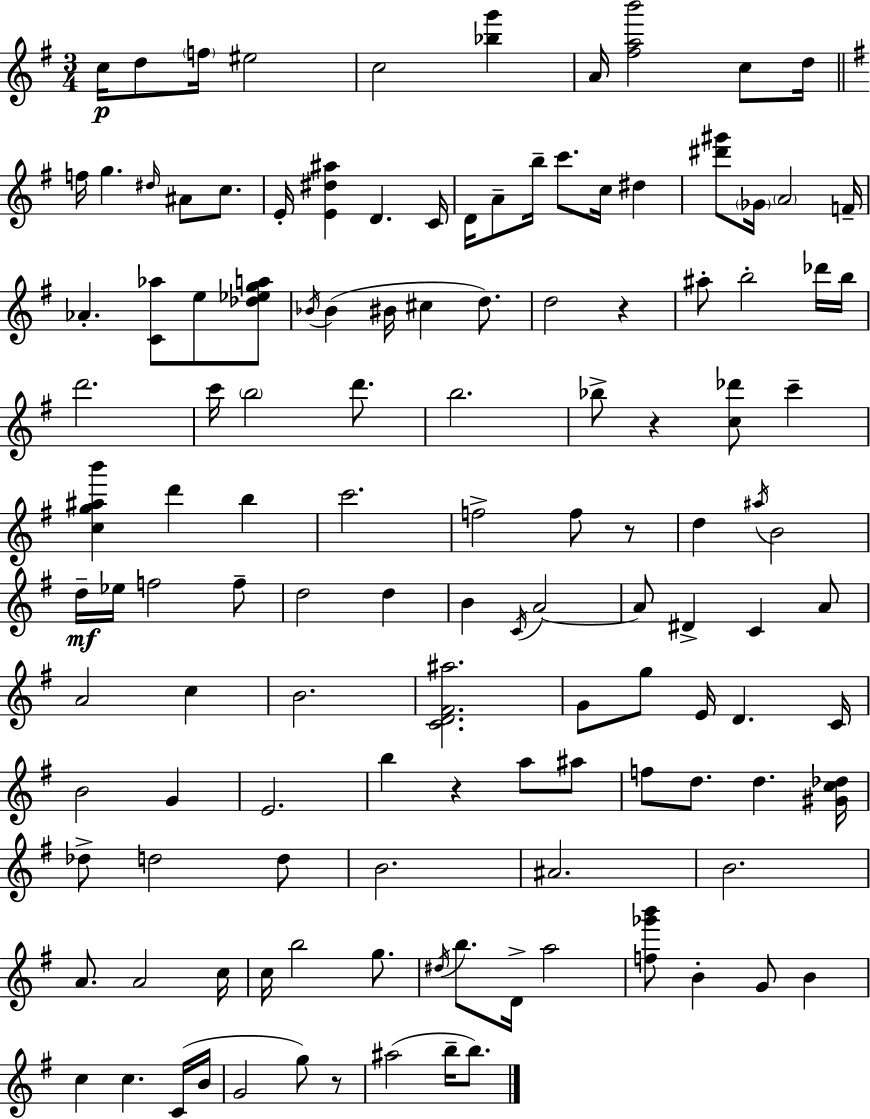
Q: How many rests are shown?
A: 5